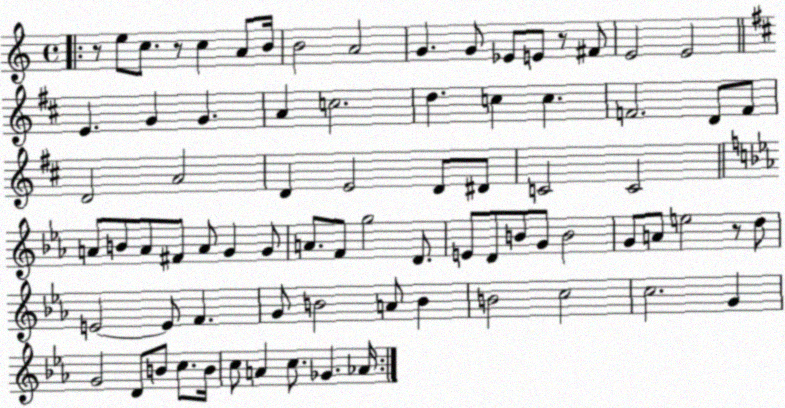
X:1
T:
M:C
L:1/8
K:C
|: z e c3/2 z c2 A B/2 | B4 A4 | G3 G _E =E z ^F | E4 E4 ||
K:D
E3 G2 G3 | A2 =c6 | d3 =c2 =c3 | =F6 D =F |
D4 A4 | D2 E4 D ^D | =C4 =C4 ||
K:Cm
=A =B =A ^F =A G2 G | =A3/2 F g4 D3/2 | =E D =B G =B4 | G =A =e4 z d |
=E4- =E F3 | G =B4 =A =B2 | =B4 c4 | c6 G2 |
G4 D =B c3/2 =B/2 | c =A2 c3/2 _G3 _A/2 :|